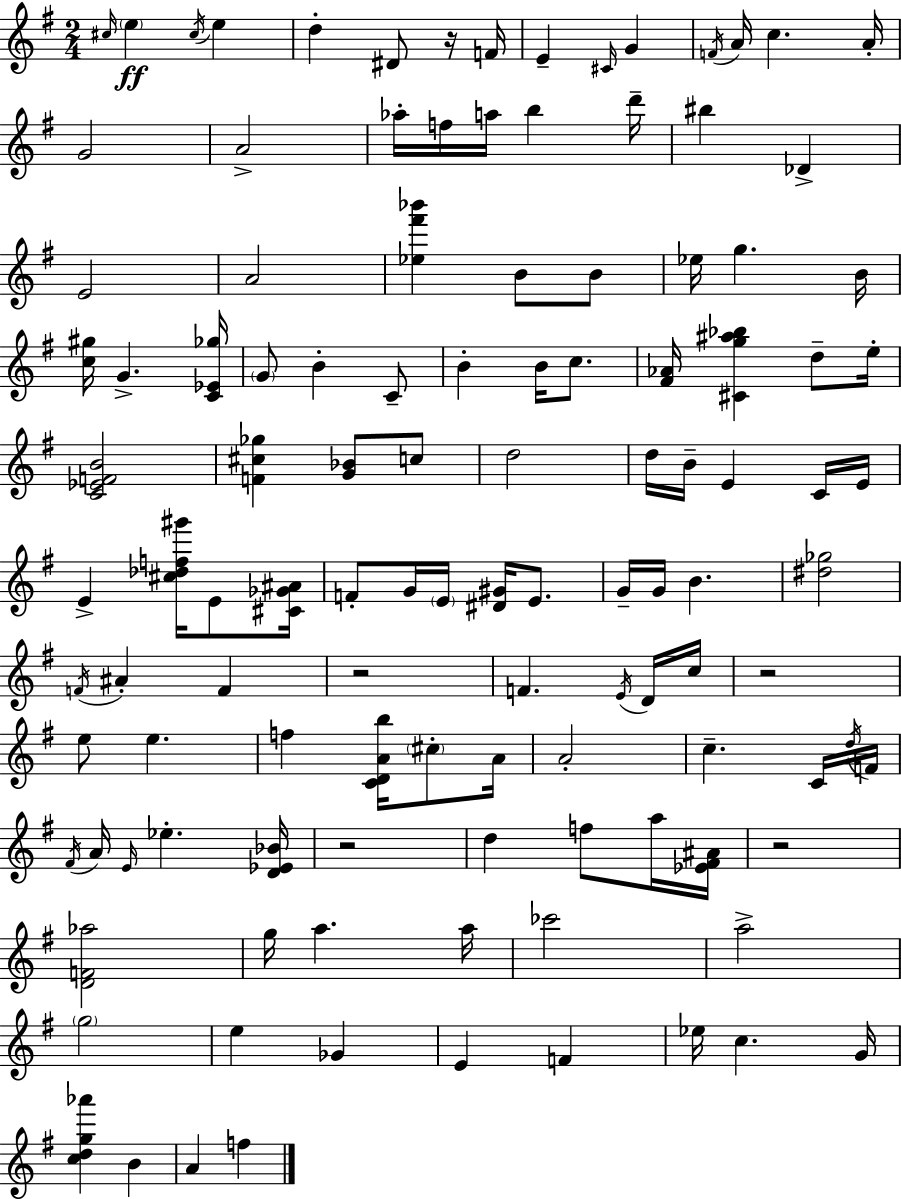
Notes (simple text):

{C#5/s} E5/q {C#5/s} E5/q D5/q D#4/e R/s F4/s E4/q {C#4/s} G4/q {F4/s} A4/s C5/q. A4/s G4/h A4/h Ab5/s F5/s A5/s B5/q D6/s B#5/q Db4/q E4/h A4/h [Eb5,F#6,Bb6]/q B4/e B4/e Eb5/s G5/q. B4/s [C5,G#5]/s G4/q. [C4,Eb4,Gb5]/s G4/e B4/q C4/e B4/q B4/s C5/e. [F#4,Ab4]/s [C#4,G5,A#5,Bb5]/q D5/e E5/s [C4,Eb4,F4,B4]/h [F4,C#5,Gb5]/q [G4,Bb4]/e C5/e D5/h D5/s B4/s E4/q C4/s E4/s E4/q [C#5,Db5,F5,G#6]/s E4/e [C#4,Gb4,A#4]/s F4/e G4/s E4/s [D#4,G#4]/s E4/e. G4/s G4/s B4/q. [D#5,Gb5]/h {F4/s} A#4/q F4/q R/h F4/q. {E4/s} D4/s C5/s R/h E5/e E5/q. F5/q [C4,D4,A4,B5]/s C#5/e A4/s A4/h C5/q. C4/s {D5/s} F4/s {F#4/s} A4/s {E4/s} Eb5/q. [D4,Eb4,Bb4]/s R/h D5/q F5/e A5/s [Eb4,F#4,A#4]/s R/h [D4,F4,Ab5]/h G5/s A5/q. A5/s Cb6/h A5/h G5/h E5/q Gb4/q E4/q F4/q Eb5/s C5/q. G4/s [C5,D5,G5,Ab6]/q B4/q A4/q F5/q